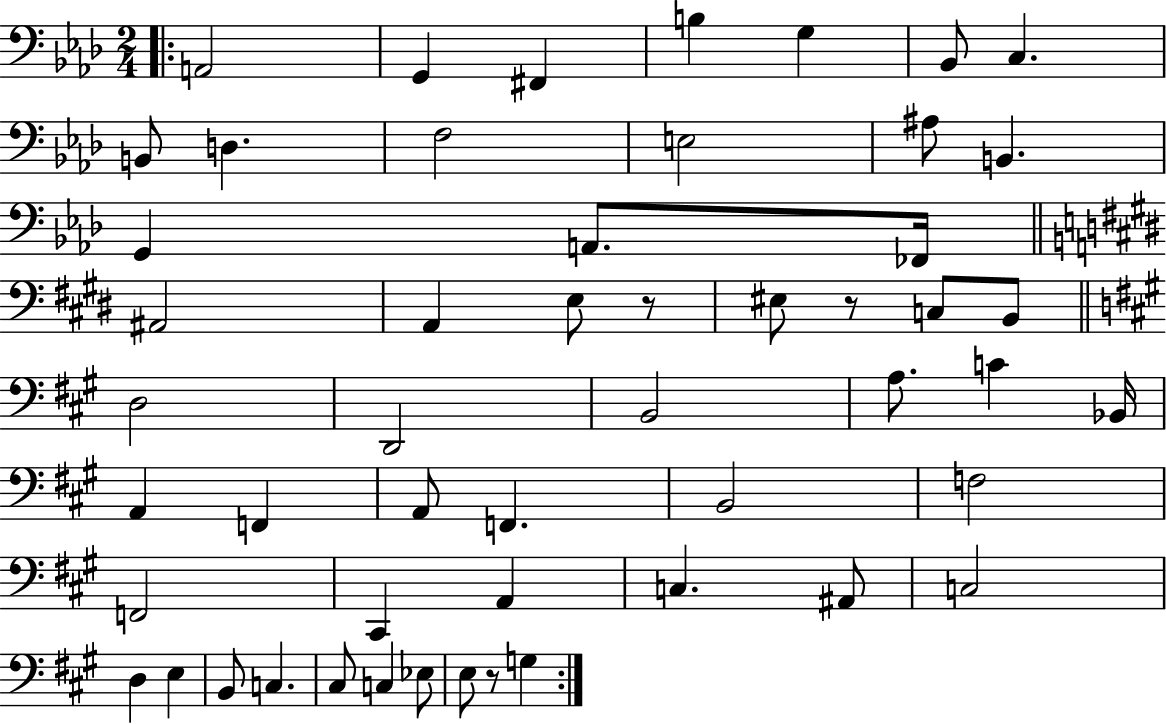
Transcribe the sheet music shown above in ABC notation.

X:1
T:
M:2/4
L:1/8
K:Ab clef=bass
|: =A,,4 | G,,2 ^F,,2 | =B,2 G,2 | B,, C,3 |
=B,, =D,3 | F,4 | =E,4 | ^A, =B,,3 |
G,,2 =A,,3/2 _F,,/2 ||
K:E clef=bass
^A,,4 | A,,2 E, z | ^E, z =C, B,, ||
K:A clef=bass
D,4 | D,,4 | B,,4 | A,3/2 =C2 _B,,/2 |
A,,2 =F,,2 | A,, =F,,3 | B,,4 | =F,4 |
=F,,4 | C,,2 A,,2 | =C,3 ^A,, | =C,4 |
D,2 E,2 | B,, =C,3 | C, =C,2 _E, | E, z =G,2 :|